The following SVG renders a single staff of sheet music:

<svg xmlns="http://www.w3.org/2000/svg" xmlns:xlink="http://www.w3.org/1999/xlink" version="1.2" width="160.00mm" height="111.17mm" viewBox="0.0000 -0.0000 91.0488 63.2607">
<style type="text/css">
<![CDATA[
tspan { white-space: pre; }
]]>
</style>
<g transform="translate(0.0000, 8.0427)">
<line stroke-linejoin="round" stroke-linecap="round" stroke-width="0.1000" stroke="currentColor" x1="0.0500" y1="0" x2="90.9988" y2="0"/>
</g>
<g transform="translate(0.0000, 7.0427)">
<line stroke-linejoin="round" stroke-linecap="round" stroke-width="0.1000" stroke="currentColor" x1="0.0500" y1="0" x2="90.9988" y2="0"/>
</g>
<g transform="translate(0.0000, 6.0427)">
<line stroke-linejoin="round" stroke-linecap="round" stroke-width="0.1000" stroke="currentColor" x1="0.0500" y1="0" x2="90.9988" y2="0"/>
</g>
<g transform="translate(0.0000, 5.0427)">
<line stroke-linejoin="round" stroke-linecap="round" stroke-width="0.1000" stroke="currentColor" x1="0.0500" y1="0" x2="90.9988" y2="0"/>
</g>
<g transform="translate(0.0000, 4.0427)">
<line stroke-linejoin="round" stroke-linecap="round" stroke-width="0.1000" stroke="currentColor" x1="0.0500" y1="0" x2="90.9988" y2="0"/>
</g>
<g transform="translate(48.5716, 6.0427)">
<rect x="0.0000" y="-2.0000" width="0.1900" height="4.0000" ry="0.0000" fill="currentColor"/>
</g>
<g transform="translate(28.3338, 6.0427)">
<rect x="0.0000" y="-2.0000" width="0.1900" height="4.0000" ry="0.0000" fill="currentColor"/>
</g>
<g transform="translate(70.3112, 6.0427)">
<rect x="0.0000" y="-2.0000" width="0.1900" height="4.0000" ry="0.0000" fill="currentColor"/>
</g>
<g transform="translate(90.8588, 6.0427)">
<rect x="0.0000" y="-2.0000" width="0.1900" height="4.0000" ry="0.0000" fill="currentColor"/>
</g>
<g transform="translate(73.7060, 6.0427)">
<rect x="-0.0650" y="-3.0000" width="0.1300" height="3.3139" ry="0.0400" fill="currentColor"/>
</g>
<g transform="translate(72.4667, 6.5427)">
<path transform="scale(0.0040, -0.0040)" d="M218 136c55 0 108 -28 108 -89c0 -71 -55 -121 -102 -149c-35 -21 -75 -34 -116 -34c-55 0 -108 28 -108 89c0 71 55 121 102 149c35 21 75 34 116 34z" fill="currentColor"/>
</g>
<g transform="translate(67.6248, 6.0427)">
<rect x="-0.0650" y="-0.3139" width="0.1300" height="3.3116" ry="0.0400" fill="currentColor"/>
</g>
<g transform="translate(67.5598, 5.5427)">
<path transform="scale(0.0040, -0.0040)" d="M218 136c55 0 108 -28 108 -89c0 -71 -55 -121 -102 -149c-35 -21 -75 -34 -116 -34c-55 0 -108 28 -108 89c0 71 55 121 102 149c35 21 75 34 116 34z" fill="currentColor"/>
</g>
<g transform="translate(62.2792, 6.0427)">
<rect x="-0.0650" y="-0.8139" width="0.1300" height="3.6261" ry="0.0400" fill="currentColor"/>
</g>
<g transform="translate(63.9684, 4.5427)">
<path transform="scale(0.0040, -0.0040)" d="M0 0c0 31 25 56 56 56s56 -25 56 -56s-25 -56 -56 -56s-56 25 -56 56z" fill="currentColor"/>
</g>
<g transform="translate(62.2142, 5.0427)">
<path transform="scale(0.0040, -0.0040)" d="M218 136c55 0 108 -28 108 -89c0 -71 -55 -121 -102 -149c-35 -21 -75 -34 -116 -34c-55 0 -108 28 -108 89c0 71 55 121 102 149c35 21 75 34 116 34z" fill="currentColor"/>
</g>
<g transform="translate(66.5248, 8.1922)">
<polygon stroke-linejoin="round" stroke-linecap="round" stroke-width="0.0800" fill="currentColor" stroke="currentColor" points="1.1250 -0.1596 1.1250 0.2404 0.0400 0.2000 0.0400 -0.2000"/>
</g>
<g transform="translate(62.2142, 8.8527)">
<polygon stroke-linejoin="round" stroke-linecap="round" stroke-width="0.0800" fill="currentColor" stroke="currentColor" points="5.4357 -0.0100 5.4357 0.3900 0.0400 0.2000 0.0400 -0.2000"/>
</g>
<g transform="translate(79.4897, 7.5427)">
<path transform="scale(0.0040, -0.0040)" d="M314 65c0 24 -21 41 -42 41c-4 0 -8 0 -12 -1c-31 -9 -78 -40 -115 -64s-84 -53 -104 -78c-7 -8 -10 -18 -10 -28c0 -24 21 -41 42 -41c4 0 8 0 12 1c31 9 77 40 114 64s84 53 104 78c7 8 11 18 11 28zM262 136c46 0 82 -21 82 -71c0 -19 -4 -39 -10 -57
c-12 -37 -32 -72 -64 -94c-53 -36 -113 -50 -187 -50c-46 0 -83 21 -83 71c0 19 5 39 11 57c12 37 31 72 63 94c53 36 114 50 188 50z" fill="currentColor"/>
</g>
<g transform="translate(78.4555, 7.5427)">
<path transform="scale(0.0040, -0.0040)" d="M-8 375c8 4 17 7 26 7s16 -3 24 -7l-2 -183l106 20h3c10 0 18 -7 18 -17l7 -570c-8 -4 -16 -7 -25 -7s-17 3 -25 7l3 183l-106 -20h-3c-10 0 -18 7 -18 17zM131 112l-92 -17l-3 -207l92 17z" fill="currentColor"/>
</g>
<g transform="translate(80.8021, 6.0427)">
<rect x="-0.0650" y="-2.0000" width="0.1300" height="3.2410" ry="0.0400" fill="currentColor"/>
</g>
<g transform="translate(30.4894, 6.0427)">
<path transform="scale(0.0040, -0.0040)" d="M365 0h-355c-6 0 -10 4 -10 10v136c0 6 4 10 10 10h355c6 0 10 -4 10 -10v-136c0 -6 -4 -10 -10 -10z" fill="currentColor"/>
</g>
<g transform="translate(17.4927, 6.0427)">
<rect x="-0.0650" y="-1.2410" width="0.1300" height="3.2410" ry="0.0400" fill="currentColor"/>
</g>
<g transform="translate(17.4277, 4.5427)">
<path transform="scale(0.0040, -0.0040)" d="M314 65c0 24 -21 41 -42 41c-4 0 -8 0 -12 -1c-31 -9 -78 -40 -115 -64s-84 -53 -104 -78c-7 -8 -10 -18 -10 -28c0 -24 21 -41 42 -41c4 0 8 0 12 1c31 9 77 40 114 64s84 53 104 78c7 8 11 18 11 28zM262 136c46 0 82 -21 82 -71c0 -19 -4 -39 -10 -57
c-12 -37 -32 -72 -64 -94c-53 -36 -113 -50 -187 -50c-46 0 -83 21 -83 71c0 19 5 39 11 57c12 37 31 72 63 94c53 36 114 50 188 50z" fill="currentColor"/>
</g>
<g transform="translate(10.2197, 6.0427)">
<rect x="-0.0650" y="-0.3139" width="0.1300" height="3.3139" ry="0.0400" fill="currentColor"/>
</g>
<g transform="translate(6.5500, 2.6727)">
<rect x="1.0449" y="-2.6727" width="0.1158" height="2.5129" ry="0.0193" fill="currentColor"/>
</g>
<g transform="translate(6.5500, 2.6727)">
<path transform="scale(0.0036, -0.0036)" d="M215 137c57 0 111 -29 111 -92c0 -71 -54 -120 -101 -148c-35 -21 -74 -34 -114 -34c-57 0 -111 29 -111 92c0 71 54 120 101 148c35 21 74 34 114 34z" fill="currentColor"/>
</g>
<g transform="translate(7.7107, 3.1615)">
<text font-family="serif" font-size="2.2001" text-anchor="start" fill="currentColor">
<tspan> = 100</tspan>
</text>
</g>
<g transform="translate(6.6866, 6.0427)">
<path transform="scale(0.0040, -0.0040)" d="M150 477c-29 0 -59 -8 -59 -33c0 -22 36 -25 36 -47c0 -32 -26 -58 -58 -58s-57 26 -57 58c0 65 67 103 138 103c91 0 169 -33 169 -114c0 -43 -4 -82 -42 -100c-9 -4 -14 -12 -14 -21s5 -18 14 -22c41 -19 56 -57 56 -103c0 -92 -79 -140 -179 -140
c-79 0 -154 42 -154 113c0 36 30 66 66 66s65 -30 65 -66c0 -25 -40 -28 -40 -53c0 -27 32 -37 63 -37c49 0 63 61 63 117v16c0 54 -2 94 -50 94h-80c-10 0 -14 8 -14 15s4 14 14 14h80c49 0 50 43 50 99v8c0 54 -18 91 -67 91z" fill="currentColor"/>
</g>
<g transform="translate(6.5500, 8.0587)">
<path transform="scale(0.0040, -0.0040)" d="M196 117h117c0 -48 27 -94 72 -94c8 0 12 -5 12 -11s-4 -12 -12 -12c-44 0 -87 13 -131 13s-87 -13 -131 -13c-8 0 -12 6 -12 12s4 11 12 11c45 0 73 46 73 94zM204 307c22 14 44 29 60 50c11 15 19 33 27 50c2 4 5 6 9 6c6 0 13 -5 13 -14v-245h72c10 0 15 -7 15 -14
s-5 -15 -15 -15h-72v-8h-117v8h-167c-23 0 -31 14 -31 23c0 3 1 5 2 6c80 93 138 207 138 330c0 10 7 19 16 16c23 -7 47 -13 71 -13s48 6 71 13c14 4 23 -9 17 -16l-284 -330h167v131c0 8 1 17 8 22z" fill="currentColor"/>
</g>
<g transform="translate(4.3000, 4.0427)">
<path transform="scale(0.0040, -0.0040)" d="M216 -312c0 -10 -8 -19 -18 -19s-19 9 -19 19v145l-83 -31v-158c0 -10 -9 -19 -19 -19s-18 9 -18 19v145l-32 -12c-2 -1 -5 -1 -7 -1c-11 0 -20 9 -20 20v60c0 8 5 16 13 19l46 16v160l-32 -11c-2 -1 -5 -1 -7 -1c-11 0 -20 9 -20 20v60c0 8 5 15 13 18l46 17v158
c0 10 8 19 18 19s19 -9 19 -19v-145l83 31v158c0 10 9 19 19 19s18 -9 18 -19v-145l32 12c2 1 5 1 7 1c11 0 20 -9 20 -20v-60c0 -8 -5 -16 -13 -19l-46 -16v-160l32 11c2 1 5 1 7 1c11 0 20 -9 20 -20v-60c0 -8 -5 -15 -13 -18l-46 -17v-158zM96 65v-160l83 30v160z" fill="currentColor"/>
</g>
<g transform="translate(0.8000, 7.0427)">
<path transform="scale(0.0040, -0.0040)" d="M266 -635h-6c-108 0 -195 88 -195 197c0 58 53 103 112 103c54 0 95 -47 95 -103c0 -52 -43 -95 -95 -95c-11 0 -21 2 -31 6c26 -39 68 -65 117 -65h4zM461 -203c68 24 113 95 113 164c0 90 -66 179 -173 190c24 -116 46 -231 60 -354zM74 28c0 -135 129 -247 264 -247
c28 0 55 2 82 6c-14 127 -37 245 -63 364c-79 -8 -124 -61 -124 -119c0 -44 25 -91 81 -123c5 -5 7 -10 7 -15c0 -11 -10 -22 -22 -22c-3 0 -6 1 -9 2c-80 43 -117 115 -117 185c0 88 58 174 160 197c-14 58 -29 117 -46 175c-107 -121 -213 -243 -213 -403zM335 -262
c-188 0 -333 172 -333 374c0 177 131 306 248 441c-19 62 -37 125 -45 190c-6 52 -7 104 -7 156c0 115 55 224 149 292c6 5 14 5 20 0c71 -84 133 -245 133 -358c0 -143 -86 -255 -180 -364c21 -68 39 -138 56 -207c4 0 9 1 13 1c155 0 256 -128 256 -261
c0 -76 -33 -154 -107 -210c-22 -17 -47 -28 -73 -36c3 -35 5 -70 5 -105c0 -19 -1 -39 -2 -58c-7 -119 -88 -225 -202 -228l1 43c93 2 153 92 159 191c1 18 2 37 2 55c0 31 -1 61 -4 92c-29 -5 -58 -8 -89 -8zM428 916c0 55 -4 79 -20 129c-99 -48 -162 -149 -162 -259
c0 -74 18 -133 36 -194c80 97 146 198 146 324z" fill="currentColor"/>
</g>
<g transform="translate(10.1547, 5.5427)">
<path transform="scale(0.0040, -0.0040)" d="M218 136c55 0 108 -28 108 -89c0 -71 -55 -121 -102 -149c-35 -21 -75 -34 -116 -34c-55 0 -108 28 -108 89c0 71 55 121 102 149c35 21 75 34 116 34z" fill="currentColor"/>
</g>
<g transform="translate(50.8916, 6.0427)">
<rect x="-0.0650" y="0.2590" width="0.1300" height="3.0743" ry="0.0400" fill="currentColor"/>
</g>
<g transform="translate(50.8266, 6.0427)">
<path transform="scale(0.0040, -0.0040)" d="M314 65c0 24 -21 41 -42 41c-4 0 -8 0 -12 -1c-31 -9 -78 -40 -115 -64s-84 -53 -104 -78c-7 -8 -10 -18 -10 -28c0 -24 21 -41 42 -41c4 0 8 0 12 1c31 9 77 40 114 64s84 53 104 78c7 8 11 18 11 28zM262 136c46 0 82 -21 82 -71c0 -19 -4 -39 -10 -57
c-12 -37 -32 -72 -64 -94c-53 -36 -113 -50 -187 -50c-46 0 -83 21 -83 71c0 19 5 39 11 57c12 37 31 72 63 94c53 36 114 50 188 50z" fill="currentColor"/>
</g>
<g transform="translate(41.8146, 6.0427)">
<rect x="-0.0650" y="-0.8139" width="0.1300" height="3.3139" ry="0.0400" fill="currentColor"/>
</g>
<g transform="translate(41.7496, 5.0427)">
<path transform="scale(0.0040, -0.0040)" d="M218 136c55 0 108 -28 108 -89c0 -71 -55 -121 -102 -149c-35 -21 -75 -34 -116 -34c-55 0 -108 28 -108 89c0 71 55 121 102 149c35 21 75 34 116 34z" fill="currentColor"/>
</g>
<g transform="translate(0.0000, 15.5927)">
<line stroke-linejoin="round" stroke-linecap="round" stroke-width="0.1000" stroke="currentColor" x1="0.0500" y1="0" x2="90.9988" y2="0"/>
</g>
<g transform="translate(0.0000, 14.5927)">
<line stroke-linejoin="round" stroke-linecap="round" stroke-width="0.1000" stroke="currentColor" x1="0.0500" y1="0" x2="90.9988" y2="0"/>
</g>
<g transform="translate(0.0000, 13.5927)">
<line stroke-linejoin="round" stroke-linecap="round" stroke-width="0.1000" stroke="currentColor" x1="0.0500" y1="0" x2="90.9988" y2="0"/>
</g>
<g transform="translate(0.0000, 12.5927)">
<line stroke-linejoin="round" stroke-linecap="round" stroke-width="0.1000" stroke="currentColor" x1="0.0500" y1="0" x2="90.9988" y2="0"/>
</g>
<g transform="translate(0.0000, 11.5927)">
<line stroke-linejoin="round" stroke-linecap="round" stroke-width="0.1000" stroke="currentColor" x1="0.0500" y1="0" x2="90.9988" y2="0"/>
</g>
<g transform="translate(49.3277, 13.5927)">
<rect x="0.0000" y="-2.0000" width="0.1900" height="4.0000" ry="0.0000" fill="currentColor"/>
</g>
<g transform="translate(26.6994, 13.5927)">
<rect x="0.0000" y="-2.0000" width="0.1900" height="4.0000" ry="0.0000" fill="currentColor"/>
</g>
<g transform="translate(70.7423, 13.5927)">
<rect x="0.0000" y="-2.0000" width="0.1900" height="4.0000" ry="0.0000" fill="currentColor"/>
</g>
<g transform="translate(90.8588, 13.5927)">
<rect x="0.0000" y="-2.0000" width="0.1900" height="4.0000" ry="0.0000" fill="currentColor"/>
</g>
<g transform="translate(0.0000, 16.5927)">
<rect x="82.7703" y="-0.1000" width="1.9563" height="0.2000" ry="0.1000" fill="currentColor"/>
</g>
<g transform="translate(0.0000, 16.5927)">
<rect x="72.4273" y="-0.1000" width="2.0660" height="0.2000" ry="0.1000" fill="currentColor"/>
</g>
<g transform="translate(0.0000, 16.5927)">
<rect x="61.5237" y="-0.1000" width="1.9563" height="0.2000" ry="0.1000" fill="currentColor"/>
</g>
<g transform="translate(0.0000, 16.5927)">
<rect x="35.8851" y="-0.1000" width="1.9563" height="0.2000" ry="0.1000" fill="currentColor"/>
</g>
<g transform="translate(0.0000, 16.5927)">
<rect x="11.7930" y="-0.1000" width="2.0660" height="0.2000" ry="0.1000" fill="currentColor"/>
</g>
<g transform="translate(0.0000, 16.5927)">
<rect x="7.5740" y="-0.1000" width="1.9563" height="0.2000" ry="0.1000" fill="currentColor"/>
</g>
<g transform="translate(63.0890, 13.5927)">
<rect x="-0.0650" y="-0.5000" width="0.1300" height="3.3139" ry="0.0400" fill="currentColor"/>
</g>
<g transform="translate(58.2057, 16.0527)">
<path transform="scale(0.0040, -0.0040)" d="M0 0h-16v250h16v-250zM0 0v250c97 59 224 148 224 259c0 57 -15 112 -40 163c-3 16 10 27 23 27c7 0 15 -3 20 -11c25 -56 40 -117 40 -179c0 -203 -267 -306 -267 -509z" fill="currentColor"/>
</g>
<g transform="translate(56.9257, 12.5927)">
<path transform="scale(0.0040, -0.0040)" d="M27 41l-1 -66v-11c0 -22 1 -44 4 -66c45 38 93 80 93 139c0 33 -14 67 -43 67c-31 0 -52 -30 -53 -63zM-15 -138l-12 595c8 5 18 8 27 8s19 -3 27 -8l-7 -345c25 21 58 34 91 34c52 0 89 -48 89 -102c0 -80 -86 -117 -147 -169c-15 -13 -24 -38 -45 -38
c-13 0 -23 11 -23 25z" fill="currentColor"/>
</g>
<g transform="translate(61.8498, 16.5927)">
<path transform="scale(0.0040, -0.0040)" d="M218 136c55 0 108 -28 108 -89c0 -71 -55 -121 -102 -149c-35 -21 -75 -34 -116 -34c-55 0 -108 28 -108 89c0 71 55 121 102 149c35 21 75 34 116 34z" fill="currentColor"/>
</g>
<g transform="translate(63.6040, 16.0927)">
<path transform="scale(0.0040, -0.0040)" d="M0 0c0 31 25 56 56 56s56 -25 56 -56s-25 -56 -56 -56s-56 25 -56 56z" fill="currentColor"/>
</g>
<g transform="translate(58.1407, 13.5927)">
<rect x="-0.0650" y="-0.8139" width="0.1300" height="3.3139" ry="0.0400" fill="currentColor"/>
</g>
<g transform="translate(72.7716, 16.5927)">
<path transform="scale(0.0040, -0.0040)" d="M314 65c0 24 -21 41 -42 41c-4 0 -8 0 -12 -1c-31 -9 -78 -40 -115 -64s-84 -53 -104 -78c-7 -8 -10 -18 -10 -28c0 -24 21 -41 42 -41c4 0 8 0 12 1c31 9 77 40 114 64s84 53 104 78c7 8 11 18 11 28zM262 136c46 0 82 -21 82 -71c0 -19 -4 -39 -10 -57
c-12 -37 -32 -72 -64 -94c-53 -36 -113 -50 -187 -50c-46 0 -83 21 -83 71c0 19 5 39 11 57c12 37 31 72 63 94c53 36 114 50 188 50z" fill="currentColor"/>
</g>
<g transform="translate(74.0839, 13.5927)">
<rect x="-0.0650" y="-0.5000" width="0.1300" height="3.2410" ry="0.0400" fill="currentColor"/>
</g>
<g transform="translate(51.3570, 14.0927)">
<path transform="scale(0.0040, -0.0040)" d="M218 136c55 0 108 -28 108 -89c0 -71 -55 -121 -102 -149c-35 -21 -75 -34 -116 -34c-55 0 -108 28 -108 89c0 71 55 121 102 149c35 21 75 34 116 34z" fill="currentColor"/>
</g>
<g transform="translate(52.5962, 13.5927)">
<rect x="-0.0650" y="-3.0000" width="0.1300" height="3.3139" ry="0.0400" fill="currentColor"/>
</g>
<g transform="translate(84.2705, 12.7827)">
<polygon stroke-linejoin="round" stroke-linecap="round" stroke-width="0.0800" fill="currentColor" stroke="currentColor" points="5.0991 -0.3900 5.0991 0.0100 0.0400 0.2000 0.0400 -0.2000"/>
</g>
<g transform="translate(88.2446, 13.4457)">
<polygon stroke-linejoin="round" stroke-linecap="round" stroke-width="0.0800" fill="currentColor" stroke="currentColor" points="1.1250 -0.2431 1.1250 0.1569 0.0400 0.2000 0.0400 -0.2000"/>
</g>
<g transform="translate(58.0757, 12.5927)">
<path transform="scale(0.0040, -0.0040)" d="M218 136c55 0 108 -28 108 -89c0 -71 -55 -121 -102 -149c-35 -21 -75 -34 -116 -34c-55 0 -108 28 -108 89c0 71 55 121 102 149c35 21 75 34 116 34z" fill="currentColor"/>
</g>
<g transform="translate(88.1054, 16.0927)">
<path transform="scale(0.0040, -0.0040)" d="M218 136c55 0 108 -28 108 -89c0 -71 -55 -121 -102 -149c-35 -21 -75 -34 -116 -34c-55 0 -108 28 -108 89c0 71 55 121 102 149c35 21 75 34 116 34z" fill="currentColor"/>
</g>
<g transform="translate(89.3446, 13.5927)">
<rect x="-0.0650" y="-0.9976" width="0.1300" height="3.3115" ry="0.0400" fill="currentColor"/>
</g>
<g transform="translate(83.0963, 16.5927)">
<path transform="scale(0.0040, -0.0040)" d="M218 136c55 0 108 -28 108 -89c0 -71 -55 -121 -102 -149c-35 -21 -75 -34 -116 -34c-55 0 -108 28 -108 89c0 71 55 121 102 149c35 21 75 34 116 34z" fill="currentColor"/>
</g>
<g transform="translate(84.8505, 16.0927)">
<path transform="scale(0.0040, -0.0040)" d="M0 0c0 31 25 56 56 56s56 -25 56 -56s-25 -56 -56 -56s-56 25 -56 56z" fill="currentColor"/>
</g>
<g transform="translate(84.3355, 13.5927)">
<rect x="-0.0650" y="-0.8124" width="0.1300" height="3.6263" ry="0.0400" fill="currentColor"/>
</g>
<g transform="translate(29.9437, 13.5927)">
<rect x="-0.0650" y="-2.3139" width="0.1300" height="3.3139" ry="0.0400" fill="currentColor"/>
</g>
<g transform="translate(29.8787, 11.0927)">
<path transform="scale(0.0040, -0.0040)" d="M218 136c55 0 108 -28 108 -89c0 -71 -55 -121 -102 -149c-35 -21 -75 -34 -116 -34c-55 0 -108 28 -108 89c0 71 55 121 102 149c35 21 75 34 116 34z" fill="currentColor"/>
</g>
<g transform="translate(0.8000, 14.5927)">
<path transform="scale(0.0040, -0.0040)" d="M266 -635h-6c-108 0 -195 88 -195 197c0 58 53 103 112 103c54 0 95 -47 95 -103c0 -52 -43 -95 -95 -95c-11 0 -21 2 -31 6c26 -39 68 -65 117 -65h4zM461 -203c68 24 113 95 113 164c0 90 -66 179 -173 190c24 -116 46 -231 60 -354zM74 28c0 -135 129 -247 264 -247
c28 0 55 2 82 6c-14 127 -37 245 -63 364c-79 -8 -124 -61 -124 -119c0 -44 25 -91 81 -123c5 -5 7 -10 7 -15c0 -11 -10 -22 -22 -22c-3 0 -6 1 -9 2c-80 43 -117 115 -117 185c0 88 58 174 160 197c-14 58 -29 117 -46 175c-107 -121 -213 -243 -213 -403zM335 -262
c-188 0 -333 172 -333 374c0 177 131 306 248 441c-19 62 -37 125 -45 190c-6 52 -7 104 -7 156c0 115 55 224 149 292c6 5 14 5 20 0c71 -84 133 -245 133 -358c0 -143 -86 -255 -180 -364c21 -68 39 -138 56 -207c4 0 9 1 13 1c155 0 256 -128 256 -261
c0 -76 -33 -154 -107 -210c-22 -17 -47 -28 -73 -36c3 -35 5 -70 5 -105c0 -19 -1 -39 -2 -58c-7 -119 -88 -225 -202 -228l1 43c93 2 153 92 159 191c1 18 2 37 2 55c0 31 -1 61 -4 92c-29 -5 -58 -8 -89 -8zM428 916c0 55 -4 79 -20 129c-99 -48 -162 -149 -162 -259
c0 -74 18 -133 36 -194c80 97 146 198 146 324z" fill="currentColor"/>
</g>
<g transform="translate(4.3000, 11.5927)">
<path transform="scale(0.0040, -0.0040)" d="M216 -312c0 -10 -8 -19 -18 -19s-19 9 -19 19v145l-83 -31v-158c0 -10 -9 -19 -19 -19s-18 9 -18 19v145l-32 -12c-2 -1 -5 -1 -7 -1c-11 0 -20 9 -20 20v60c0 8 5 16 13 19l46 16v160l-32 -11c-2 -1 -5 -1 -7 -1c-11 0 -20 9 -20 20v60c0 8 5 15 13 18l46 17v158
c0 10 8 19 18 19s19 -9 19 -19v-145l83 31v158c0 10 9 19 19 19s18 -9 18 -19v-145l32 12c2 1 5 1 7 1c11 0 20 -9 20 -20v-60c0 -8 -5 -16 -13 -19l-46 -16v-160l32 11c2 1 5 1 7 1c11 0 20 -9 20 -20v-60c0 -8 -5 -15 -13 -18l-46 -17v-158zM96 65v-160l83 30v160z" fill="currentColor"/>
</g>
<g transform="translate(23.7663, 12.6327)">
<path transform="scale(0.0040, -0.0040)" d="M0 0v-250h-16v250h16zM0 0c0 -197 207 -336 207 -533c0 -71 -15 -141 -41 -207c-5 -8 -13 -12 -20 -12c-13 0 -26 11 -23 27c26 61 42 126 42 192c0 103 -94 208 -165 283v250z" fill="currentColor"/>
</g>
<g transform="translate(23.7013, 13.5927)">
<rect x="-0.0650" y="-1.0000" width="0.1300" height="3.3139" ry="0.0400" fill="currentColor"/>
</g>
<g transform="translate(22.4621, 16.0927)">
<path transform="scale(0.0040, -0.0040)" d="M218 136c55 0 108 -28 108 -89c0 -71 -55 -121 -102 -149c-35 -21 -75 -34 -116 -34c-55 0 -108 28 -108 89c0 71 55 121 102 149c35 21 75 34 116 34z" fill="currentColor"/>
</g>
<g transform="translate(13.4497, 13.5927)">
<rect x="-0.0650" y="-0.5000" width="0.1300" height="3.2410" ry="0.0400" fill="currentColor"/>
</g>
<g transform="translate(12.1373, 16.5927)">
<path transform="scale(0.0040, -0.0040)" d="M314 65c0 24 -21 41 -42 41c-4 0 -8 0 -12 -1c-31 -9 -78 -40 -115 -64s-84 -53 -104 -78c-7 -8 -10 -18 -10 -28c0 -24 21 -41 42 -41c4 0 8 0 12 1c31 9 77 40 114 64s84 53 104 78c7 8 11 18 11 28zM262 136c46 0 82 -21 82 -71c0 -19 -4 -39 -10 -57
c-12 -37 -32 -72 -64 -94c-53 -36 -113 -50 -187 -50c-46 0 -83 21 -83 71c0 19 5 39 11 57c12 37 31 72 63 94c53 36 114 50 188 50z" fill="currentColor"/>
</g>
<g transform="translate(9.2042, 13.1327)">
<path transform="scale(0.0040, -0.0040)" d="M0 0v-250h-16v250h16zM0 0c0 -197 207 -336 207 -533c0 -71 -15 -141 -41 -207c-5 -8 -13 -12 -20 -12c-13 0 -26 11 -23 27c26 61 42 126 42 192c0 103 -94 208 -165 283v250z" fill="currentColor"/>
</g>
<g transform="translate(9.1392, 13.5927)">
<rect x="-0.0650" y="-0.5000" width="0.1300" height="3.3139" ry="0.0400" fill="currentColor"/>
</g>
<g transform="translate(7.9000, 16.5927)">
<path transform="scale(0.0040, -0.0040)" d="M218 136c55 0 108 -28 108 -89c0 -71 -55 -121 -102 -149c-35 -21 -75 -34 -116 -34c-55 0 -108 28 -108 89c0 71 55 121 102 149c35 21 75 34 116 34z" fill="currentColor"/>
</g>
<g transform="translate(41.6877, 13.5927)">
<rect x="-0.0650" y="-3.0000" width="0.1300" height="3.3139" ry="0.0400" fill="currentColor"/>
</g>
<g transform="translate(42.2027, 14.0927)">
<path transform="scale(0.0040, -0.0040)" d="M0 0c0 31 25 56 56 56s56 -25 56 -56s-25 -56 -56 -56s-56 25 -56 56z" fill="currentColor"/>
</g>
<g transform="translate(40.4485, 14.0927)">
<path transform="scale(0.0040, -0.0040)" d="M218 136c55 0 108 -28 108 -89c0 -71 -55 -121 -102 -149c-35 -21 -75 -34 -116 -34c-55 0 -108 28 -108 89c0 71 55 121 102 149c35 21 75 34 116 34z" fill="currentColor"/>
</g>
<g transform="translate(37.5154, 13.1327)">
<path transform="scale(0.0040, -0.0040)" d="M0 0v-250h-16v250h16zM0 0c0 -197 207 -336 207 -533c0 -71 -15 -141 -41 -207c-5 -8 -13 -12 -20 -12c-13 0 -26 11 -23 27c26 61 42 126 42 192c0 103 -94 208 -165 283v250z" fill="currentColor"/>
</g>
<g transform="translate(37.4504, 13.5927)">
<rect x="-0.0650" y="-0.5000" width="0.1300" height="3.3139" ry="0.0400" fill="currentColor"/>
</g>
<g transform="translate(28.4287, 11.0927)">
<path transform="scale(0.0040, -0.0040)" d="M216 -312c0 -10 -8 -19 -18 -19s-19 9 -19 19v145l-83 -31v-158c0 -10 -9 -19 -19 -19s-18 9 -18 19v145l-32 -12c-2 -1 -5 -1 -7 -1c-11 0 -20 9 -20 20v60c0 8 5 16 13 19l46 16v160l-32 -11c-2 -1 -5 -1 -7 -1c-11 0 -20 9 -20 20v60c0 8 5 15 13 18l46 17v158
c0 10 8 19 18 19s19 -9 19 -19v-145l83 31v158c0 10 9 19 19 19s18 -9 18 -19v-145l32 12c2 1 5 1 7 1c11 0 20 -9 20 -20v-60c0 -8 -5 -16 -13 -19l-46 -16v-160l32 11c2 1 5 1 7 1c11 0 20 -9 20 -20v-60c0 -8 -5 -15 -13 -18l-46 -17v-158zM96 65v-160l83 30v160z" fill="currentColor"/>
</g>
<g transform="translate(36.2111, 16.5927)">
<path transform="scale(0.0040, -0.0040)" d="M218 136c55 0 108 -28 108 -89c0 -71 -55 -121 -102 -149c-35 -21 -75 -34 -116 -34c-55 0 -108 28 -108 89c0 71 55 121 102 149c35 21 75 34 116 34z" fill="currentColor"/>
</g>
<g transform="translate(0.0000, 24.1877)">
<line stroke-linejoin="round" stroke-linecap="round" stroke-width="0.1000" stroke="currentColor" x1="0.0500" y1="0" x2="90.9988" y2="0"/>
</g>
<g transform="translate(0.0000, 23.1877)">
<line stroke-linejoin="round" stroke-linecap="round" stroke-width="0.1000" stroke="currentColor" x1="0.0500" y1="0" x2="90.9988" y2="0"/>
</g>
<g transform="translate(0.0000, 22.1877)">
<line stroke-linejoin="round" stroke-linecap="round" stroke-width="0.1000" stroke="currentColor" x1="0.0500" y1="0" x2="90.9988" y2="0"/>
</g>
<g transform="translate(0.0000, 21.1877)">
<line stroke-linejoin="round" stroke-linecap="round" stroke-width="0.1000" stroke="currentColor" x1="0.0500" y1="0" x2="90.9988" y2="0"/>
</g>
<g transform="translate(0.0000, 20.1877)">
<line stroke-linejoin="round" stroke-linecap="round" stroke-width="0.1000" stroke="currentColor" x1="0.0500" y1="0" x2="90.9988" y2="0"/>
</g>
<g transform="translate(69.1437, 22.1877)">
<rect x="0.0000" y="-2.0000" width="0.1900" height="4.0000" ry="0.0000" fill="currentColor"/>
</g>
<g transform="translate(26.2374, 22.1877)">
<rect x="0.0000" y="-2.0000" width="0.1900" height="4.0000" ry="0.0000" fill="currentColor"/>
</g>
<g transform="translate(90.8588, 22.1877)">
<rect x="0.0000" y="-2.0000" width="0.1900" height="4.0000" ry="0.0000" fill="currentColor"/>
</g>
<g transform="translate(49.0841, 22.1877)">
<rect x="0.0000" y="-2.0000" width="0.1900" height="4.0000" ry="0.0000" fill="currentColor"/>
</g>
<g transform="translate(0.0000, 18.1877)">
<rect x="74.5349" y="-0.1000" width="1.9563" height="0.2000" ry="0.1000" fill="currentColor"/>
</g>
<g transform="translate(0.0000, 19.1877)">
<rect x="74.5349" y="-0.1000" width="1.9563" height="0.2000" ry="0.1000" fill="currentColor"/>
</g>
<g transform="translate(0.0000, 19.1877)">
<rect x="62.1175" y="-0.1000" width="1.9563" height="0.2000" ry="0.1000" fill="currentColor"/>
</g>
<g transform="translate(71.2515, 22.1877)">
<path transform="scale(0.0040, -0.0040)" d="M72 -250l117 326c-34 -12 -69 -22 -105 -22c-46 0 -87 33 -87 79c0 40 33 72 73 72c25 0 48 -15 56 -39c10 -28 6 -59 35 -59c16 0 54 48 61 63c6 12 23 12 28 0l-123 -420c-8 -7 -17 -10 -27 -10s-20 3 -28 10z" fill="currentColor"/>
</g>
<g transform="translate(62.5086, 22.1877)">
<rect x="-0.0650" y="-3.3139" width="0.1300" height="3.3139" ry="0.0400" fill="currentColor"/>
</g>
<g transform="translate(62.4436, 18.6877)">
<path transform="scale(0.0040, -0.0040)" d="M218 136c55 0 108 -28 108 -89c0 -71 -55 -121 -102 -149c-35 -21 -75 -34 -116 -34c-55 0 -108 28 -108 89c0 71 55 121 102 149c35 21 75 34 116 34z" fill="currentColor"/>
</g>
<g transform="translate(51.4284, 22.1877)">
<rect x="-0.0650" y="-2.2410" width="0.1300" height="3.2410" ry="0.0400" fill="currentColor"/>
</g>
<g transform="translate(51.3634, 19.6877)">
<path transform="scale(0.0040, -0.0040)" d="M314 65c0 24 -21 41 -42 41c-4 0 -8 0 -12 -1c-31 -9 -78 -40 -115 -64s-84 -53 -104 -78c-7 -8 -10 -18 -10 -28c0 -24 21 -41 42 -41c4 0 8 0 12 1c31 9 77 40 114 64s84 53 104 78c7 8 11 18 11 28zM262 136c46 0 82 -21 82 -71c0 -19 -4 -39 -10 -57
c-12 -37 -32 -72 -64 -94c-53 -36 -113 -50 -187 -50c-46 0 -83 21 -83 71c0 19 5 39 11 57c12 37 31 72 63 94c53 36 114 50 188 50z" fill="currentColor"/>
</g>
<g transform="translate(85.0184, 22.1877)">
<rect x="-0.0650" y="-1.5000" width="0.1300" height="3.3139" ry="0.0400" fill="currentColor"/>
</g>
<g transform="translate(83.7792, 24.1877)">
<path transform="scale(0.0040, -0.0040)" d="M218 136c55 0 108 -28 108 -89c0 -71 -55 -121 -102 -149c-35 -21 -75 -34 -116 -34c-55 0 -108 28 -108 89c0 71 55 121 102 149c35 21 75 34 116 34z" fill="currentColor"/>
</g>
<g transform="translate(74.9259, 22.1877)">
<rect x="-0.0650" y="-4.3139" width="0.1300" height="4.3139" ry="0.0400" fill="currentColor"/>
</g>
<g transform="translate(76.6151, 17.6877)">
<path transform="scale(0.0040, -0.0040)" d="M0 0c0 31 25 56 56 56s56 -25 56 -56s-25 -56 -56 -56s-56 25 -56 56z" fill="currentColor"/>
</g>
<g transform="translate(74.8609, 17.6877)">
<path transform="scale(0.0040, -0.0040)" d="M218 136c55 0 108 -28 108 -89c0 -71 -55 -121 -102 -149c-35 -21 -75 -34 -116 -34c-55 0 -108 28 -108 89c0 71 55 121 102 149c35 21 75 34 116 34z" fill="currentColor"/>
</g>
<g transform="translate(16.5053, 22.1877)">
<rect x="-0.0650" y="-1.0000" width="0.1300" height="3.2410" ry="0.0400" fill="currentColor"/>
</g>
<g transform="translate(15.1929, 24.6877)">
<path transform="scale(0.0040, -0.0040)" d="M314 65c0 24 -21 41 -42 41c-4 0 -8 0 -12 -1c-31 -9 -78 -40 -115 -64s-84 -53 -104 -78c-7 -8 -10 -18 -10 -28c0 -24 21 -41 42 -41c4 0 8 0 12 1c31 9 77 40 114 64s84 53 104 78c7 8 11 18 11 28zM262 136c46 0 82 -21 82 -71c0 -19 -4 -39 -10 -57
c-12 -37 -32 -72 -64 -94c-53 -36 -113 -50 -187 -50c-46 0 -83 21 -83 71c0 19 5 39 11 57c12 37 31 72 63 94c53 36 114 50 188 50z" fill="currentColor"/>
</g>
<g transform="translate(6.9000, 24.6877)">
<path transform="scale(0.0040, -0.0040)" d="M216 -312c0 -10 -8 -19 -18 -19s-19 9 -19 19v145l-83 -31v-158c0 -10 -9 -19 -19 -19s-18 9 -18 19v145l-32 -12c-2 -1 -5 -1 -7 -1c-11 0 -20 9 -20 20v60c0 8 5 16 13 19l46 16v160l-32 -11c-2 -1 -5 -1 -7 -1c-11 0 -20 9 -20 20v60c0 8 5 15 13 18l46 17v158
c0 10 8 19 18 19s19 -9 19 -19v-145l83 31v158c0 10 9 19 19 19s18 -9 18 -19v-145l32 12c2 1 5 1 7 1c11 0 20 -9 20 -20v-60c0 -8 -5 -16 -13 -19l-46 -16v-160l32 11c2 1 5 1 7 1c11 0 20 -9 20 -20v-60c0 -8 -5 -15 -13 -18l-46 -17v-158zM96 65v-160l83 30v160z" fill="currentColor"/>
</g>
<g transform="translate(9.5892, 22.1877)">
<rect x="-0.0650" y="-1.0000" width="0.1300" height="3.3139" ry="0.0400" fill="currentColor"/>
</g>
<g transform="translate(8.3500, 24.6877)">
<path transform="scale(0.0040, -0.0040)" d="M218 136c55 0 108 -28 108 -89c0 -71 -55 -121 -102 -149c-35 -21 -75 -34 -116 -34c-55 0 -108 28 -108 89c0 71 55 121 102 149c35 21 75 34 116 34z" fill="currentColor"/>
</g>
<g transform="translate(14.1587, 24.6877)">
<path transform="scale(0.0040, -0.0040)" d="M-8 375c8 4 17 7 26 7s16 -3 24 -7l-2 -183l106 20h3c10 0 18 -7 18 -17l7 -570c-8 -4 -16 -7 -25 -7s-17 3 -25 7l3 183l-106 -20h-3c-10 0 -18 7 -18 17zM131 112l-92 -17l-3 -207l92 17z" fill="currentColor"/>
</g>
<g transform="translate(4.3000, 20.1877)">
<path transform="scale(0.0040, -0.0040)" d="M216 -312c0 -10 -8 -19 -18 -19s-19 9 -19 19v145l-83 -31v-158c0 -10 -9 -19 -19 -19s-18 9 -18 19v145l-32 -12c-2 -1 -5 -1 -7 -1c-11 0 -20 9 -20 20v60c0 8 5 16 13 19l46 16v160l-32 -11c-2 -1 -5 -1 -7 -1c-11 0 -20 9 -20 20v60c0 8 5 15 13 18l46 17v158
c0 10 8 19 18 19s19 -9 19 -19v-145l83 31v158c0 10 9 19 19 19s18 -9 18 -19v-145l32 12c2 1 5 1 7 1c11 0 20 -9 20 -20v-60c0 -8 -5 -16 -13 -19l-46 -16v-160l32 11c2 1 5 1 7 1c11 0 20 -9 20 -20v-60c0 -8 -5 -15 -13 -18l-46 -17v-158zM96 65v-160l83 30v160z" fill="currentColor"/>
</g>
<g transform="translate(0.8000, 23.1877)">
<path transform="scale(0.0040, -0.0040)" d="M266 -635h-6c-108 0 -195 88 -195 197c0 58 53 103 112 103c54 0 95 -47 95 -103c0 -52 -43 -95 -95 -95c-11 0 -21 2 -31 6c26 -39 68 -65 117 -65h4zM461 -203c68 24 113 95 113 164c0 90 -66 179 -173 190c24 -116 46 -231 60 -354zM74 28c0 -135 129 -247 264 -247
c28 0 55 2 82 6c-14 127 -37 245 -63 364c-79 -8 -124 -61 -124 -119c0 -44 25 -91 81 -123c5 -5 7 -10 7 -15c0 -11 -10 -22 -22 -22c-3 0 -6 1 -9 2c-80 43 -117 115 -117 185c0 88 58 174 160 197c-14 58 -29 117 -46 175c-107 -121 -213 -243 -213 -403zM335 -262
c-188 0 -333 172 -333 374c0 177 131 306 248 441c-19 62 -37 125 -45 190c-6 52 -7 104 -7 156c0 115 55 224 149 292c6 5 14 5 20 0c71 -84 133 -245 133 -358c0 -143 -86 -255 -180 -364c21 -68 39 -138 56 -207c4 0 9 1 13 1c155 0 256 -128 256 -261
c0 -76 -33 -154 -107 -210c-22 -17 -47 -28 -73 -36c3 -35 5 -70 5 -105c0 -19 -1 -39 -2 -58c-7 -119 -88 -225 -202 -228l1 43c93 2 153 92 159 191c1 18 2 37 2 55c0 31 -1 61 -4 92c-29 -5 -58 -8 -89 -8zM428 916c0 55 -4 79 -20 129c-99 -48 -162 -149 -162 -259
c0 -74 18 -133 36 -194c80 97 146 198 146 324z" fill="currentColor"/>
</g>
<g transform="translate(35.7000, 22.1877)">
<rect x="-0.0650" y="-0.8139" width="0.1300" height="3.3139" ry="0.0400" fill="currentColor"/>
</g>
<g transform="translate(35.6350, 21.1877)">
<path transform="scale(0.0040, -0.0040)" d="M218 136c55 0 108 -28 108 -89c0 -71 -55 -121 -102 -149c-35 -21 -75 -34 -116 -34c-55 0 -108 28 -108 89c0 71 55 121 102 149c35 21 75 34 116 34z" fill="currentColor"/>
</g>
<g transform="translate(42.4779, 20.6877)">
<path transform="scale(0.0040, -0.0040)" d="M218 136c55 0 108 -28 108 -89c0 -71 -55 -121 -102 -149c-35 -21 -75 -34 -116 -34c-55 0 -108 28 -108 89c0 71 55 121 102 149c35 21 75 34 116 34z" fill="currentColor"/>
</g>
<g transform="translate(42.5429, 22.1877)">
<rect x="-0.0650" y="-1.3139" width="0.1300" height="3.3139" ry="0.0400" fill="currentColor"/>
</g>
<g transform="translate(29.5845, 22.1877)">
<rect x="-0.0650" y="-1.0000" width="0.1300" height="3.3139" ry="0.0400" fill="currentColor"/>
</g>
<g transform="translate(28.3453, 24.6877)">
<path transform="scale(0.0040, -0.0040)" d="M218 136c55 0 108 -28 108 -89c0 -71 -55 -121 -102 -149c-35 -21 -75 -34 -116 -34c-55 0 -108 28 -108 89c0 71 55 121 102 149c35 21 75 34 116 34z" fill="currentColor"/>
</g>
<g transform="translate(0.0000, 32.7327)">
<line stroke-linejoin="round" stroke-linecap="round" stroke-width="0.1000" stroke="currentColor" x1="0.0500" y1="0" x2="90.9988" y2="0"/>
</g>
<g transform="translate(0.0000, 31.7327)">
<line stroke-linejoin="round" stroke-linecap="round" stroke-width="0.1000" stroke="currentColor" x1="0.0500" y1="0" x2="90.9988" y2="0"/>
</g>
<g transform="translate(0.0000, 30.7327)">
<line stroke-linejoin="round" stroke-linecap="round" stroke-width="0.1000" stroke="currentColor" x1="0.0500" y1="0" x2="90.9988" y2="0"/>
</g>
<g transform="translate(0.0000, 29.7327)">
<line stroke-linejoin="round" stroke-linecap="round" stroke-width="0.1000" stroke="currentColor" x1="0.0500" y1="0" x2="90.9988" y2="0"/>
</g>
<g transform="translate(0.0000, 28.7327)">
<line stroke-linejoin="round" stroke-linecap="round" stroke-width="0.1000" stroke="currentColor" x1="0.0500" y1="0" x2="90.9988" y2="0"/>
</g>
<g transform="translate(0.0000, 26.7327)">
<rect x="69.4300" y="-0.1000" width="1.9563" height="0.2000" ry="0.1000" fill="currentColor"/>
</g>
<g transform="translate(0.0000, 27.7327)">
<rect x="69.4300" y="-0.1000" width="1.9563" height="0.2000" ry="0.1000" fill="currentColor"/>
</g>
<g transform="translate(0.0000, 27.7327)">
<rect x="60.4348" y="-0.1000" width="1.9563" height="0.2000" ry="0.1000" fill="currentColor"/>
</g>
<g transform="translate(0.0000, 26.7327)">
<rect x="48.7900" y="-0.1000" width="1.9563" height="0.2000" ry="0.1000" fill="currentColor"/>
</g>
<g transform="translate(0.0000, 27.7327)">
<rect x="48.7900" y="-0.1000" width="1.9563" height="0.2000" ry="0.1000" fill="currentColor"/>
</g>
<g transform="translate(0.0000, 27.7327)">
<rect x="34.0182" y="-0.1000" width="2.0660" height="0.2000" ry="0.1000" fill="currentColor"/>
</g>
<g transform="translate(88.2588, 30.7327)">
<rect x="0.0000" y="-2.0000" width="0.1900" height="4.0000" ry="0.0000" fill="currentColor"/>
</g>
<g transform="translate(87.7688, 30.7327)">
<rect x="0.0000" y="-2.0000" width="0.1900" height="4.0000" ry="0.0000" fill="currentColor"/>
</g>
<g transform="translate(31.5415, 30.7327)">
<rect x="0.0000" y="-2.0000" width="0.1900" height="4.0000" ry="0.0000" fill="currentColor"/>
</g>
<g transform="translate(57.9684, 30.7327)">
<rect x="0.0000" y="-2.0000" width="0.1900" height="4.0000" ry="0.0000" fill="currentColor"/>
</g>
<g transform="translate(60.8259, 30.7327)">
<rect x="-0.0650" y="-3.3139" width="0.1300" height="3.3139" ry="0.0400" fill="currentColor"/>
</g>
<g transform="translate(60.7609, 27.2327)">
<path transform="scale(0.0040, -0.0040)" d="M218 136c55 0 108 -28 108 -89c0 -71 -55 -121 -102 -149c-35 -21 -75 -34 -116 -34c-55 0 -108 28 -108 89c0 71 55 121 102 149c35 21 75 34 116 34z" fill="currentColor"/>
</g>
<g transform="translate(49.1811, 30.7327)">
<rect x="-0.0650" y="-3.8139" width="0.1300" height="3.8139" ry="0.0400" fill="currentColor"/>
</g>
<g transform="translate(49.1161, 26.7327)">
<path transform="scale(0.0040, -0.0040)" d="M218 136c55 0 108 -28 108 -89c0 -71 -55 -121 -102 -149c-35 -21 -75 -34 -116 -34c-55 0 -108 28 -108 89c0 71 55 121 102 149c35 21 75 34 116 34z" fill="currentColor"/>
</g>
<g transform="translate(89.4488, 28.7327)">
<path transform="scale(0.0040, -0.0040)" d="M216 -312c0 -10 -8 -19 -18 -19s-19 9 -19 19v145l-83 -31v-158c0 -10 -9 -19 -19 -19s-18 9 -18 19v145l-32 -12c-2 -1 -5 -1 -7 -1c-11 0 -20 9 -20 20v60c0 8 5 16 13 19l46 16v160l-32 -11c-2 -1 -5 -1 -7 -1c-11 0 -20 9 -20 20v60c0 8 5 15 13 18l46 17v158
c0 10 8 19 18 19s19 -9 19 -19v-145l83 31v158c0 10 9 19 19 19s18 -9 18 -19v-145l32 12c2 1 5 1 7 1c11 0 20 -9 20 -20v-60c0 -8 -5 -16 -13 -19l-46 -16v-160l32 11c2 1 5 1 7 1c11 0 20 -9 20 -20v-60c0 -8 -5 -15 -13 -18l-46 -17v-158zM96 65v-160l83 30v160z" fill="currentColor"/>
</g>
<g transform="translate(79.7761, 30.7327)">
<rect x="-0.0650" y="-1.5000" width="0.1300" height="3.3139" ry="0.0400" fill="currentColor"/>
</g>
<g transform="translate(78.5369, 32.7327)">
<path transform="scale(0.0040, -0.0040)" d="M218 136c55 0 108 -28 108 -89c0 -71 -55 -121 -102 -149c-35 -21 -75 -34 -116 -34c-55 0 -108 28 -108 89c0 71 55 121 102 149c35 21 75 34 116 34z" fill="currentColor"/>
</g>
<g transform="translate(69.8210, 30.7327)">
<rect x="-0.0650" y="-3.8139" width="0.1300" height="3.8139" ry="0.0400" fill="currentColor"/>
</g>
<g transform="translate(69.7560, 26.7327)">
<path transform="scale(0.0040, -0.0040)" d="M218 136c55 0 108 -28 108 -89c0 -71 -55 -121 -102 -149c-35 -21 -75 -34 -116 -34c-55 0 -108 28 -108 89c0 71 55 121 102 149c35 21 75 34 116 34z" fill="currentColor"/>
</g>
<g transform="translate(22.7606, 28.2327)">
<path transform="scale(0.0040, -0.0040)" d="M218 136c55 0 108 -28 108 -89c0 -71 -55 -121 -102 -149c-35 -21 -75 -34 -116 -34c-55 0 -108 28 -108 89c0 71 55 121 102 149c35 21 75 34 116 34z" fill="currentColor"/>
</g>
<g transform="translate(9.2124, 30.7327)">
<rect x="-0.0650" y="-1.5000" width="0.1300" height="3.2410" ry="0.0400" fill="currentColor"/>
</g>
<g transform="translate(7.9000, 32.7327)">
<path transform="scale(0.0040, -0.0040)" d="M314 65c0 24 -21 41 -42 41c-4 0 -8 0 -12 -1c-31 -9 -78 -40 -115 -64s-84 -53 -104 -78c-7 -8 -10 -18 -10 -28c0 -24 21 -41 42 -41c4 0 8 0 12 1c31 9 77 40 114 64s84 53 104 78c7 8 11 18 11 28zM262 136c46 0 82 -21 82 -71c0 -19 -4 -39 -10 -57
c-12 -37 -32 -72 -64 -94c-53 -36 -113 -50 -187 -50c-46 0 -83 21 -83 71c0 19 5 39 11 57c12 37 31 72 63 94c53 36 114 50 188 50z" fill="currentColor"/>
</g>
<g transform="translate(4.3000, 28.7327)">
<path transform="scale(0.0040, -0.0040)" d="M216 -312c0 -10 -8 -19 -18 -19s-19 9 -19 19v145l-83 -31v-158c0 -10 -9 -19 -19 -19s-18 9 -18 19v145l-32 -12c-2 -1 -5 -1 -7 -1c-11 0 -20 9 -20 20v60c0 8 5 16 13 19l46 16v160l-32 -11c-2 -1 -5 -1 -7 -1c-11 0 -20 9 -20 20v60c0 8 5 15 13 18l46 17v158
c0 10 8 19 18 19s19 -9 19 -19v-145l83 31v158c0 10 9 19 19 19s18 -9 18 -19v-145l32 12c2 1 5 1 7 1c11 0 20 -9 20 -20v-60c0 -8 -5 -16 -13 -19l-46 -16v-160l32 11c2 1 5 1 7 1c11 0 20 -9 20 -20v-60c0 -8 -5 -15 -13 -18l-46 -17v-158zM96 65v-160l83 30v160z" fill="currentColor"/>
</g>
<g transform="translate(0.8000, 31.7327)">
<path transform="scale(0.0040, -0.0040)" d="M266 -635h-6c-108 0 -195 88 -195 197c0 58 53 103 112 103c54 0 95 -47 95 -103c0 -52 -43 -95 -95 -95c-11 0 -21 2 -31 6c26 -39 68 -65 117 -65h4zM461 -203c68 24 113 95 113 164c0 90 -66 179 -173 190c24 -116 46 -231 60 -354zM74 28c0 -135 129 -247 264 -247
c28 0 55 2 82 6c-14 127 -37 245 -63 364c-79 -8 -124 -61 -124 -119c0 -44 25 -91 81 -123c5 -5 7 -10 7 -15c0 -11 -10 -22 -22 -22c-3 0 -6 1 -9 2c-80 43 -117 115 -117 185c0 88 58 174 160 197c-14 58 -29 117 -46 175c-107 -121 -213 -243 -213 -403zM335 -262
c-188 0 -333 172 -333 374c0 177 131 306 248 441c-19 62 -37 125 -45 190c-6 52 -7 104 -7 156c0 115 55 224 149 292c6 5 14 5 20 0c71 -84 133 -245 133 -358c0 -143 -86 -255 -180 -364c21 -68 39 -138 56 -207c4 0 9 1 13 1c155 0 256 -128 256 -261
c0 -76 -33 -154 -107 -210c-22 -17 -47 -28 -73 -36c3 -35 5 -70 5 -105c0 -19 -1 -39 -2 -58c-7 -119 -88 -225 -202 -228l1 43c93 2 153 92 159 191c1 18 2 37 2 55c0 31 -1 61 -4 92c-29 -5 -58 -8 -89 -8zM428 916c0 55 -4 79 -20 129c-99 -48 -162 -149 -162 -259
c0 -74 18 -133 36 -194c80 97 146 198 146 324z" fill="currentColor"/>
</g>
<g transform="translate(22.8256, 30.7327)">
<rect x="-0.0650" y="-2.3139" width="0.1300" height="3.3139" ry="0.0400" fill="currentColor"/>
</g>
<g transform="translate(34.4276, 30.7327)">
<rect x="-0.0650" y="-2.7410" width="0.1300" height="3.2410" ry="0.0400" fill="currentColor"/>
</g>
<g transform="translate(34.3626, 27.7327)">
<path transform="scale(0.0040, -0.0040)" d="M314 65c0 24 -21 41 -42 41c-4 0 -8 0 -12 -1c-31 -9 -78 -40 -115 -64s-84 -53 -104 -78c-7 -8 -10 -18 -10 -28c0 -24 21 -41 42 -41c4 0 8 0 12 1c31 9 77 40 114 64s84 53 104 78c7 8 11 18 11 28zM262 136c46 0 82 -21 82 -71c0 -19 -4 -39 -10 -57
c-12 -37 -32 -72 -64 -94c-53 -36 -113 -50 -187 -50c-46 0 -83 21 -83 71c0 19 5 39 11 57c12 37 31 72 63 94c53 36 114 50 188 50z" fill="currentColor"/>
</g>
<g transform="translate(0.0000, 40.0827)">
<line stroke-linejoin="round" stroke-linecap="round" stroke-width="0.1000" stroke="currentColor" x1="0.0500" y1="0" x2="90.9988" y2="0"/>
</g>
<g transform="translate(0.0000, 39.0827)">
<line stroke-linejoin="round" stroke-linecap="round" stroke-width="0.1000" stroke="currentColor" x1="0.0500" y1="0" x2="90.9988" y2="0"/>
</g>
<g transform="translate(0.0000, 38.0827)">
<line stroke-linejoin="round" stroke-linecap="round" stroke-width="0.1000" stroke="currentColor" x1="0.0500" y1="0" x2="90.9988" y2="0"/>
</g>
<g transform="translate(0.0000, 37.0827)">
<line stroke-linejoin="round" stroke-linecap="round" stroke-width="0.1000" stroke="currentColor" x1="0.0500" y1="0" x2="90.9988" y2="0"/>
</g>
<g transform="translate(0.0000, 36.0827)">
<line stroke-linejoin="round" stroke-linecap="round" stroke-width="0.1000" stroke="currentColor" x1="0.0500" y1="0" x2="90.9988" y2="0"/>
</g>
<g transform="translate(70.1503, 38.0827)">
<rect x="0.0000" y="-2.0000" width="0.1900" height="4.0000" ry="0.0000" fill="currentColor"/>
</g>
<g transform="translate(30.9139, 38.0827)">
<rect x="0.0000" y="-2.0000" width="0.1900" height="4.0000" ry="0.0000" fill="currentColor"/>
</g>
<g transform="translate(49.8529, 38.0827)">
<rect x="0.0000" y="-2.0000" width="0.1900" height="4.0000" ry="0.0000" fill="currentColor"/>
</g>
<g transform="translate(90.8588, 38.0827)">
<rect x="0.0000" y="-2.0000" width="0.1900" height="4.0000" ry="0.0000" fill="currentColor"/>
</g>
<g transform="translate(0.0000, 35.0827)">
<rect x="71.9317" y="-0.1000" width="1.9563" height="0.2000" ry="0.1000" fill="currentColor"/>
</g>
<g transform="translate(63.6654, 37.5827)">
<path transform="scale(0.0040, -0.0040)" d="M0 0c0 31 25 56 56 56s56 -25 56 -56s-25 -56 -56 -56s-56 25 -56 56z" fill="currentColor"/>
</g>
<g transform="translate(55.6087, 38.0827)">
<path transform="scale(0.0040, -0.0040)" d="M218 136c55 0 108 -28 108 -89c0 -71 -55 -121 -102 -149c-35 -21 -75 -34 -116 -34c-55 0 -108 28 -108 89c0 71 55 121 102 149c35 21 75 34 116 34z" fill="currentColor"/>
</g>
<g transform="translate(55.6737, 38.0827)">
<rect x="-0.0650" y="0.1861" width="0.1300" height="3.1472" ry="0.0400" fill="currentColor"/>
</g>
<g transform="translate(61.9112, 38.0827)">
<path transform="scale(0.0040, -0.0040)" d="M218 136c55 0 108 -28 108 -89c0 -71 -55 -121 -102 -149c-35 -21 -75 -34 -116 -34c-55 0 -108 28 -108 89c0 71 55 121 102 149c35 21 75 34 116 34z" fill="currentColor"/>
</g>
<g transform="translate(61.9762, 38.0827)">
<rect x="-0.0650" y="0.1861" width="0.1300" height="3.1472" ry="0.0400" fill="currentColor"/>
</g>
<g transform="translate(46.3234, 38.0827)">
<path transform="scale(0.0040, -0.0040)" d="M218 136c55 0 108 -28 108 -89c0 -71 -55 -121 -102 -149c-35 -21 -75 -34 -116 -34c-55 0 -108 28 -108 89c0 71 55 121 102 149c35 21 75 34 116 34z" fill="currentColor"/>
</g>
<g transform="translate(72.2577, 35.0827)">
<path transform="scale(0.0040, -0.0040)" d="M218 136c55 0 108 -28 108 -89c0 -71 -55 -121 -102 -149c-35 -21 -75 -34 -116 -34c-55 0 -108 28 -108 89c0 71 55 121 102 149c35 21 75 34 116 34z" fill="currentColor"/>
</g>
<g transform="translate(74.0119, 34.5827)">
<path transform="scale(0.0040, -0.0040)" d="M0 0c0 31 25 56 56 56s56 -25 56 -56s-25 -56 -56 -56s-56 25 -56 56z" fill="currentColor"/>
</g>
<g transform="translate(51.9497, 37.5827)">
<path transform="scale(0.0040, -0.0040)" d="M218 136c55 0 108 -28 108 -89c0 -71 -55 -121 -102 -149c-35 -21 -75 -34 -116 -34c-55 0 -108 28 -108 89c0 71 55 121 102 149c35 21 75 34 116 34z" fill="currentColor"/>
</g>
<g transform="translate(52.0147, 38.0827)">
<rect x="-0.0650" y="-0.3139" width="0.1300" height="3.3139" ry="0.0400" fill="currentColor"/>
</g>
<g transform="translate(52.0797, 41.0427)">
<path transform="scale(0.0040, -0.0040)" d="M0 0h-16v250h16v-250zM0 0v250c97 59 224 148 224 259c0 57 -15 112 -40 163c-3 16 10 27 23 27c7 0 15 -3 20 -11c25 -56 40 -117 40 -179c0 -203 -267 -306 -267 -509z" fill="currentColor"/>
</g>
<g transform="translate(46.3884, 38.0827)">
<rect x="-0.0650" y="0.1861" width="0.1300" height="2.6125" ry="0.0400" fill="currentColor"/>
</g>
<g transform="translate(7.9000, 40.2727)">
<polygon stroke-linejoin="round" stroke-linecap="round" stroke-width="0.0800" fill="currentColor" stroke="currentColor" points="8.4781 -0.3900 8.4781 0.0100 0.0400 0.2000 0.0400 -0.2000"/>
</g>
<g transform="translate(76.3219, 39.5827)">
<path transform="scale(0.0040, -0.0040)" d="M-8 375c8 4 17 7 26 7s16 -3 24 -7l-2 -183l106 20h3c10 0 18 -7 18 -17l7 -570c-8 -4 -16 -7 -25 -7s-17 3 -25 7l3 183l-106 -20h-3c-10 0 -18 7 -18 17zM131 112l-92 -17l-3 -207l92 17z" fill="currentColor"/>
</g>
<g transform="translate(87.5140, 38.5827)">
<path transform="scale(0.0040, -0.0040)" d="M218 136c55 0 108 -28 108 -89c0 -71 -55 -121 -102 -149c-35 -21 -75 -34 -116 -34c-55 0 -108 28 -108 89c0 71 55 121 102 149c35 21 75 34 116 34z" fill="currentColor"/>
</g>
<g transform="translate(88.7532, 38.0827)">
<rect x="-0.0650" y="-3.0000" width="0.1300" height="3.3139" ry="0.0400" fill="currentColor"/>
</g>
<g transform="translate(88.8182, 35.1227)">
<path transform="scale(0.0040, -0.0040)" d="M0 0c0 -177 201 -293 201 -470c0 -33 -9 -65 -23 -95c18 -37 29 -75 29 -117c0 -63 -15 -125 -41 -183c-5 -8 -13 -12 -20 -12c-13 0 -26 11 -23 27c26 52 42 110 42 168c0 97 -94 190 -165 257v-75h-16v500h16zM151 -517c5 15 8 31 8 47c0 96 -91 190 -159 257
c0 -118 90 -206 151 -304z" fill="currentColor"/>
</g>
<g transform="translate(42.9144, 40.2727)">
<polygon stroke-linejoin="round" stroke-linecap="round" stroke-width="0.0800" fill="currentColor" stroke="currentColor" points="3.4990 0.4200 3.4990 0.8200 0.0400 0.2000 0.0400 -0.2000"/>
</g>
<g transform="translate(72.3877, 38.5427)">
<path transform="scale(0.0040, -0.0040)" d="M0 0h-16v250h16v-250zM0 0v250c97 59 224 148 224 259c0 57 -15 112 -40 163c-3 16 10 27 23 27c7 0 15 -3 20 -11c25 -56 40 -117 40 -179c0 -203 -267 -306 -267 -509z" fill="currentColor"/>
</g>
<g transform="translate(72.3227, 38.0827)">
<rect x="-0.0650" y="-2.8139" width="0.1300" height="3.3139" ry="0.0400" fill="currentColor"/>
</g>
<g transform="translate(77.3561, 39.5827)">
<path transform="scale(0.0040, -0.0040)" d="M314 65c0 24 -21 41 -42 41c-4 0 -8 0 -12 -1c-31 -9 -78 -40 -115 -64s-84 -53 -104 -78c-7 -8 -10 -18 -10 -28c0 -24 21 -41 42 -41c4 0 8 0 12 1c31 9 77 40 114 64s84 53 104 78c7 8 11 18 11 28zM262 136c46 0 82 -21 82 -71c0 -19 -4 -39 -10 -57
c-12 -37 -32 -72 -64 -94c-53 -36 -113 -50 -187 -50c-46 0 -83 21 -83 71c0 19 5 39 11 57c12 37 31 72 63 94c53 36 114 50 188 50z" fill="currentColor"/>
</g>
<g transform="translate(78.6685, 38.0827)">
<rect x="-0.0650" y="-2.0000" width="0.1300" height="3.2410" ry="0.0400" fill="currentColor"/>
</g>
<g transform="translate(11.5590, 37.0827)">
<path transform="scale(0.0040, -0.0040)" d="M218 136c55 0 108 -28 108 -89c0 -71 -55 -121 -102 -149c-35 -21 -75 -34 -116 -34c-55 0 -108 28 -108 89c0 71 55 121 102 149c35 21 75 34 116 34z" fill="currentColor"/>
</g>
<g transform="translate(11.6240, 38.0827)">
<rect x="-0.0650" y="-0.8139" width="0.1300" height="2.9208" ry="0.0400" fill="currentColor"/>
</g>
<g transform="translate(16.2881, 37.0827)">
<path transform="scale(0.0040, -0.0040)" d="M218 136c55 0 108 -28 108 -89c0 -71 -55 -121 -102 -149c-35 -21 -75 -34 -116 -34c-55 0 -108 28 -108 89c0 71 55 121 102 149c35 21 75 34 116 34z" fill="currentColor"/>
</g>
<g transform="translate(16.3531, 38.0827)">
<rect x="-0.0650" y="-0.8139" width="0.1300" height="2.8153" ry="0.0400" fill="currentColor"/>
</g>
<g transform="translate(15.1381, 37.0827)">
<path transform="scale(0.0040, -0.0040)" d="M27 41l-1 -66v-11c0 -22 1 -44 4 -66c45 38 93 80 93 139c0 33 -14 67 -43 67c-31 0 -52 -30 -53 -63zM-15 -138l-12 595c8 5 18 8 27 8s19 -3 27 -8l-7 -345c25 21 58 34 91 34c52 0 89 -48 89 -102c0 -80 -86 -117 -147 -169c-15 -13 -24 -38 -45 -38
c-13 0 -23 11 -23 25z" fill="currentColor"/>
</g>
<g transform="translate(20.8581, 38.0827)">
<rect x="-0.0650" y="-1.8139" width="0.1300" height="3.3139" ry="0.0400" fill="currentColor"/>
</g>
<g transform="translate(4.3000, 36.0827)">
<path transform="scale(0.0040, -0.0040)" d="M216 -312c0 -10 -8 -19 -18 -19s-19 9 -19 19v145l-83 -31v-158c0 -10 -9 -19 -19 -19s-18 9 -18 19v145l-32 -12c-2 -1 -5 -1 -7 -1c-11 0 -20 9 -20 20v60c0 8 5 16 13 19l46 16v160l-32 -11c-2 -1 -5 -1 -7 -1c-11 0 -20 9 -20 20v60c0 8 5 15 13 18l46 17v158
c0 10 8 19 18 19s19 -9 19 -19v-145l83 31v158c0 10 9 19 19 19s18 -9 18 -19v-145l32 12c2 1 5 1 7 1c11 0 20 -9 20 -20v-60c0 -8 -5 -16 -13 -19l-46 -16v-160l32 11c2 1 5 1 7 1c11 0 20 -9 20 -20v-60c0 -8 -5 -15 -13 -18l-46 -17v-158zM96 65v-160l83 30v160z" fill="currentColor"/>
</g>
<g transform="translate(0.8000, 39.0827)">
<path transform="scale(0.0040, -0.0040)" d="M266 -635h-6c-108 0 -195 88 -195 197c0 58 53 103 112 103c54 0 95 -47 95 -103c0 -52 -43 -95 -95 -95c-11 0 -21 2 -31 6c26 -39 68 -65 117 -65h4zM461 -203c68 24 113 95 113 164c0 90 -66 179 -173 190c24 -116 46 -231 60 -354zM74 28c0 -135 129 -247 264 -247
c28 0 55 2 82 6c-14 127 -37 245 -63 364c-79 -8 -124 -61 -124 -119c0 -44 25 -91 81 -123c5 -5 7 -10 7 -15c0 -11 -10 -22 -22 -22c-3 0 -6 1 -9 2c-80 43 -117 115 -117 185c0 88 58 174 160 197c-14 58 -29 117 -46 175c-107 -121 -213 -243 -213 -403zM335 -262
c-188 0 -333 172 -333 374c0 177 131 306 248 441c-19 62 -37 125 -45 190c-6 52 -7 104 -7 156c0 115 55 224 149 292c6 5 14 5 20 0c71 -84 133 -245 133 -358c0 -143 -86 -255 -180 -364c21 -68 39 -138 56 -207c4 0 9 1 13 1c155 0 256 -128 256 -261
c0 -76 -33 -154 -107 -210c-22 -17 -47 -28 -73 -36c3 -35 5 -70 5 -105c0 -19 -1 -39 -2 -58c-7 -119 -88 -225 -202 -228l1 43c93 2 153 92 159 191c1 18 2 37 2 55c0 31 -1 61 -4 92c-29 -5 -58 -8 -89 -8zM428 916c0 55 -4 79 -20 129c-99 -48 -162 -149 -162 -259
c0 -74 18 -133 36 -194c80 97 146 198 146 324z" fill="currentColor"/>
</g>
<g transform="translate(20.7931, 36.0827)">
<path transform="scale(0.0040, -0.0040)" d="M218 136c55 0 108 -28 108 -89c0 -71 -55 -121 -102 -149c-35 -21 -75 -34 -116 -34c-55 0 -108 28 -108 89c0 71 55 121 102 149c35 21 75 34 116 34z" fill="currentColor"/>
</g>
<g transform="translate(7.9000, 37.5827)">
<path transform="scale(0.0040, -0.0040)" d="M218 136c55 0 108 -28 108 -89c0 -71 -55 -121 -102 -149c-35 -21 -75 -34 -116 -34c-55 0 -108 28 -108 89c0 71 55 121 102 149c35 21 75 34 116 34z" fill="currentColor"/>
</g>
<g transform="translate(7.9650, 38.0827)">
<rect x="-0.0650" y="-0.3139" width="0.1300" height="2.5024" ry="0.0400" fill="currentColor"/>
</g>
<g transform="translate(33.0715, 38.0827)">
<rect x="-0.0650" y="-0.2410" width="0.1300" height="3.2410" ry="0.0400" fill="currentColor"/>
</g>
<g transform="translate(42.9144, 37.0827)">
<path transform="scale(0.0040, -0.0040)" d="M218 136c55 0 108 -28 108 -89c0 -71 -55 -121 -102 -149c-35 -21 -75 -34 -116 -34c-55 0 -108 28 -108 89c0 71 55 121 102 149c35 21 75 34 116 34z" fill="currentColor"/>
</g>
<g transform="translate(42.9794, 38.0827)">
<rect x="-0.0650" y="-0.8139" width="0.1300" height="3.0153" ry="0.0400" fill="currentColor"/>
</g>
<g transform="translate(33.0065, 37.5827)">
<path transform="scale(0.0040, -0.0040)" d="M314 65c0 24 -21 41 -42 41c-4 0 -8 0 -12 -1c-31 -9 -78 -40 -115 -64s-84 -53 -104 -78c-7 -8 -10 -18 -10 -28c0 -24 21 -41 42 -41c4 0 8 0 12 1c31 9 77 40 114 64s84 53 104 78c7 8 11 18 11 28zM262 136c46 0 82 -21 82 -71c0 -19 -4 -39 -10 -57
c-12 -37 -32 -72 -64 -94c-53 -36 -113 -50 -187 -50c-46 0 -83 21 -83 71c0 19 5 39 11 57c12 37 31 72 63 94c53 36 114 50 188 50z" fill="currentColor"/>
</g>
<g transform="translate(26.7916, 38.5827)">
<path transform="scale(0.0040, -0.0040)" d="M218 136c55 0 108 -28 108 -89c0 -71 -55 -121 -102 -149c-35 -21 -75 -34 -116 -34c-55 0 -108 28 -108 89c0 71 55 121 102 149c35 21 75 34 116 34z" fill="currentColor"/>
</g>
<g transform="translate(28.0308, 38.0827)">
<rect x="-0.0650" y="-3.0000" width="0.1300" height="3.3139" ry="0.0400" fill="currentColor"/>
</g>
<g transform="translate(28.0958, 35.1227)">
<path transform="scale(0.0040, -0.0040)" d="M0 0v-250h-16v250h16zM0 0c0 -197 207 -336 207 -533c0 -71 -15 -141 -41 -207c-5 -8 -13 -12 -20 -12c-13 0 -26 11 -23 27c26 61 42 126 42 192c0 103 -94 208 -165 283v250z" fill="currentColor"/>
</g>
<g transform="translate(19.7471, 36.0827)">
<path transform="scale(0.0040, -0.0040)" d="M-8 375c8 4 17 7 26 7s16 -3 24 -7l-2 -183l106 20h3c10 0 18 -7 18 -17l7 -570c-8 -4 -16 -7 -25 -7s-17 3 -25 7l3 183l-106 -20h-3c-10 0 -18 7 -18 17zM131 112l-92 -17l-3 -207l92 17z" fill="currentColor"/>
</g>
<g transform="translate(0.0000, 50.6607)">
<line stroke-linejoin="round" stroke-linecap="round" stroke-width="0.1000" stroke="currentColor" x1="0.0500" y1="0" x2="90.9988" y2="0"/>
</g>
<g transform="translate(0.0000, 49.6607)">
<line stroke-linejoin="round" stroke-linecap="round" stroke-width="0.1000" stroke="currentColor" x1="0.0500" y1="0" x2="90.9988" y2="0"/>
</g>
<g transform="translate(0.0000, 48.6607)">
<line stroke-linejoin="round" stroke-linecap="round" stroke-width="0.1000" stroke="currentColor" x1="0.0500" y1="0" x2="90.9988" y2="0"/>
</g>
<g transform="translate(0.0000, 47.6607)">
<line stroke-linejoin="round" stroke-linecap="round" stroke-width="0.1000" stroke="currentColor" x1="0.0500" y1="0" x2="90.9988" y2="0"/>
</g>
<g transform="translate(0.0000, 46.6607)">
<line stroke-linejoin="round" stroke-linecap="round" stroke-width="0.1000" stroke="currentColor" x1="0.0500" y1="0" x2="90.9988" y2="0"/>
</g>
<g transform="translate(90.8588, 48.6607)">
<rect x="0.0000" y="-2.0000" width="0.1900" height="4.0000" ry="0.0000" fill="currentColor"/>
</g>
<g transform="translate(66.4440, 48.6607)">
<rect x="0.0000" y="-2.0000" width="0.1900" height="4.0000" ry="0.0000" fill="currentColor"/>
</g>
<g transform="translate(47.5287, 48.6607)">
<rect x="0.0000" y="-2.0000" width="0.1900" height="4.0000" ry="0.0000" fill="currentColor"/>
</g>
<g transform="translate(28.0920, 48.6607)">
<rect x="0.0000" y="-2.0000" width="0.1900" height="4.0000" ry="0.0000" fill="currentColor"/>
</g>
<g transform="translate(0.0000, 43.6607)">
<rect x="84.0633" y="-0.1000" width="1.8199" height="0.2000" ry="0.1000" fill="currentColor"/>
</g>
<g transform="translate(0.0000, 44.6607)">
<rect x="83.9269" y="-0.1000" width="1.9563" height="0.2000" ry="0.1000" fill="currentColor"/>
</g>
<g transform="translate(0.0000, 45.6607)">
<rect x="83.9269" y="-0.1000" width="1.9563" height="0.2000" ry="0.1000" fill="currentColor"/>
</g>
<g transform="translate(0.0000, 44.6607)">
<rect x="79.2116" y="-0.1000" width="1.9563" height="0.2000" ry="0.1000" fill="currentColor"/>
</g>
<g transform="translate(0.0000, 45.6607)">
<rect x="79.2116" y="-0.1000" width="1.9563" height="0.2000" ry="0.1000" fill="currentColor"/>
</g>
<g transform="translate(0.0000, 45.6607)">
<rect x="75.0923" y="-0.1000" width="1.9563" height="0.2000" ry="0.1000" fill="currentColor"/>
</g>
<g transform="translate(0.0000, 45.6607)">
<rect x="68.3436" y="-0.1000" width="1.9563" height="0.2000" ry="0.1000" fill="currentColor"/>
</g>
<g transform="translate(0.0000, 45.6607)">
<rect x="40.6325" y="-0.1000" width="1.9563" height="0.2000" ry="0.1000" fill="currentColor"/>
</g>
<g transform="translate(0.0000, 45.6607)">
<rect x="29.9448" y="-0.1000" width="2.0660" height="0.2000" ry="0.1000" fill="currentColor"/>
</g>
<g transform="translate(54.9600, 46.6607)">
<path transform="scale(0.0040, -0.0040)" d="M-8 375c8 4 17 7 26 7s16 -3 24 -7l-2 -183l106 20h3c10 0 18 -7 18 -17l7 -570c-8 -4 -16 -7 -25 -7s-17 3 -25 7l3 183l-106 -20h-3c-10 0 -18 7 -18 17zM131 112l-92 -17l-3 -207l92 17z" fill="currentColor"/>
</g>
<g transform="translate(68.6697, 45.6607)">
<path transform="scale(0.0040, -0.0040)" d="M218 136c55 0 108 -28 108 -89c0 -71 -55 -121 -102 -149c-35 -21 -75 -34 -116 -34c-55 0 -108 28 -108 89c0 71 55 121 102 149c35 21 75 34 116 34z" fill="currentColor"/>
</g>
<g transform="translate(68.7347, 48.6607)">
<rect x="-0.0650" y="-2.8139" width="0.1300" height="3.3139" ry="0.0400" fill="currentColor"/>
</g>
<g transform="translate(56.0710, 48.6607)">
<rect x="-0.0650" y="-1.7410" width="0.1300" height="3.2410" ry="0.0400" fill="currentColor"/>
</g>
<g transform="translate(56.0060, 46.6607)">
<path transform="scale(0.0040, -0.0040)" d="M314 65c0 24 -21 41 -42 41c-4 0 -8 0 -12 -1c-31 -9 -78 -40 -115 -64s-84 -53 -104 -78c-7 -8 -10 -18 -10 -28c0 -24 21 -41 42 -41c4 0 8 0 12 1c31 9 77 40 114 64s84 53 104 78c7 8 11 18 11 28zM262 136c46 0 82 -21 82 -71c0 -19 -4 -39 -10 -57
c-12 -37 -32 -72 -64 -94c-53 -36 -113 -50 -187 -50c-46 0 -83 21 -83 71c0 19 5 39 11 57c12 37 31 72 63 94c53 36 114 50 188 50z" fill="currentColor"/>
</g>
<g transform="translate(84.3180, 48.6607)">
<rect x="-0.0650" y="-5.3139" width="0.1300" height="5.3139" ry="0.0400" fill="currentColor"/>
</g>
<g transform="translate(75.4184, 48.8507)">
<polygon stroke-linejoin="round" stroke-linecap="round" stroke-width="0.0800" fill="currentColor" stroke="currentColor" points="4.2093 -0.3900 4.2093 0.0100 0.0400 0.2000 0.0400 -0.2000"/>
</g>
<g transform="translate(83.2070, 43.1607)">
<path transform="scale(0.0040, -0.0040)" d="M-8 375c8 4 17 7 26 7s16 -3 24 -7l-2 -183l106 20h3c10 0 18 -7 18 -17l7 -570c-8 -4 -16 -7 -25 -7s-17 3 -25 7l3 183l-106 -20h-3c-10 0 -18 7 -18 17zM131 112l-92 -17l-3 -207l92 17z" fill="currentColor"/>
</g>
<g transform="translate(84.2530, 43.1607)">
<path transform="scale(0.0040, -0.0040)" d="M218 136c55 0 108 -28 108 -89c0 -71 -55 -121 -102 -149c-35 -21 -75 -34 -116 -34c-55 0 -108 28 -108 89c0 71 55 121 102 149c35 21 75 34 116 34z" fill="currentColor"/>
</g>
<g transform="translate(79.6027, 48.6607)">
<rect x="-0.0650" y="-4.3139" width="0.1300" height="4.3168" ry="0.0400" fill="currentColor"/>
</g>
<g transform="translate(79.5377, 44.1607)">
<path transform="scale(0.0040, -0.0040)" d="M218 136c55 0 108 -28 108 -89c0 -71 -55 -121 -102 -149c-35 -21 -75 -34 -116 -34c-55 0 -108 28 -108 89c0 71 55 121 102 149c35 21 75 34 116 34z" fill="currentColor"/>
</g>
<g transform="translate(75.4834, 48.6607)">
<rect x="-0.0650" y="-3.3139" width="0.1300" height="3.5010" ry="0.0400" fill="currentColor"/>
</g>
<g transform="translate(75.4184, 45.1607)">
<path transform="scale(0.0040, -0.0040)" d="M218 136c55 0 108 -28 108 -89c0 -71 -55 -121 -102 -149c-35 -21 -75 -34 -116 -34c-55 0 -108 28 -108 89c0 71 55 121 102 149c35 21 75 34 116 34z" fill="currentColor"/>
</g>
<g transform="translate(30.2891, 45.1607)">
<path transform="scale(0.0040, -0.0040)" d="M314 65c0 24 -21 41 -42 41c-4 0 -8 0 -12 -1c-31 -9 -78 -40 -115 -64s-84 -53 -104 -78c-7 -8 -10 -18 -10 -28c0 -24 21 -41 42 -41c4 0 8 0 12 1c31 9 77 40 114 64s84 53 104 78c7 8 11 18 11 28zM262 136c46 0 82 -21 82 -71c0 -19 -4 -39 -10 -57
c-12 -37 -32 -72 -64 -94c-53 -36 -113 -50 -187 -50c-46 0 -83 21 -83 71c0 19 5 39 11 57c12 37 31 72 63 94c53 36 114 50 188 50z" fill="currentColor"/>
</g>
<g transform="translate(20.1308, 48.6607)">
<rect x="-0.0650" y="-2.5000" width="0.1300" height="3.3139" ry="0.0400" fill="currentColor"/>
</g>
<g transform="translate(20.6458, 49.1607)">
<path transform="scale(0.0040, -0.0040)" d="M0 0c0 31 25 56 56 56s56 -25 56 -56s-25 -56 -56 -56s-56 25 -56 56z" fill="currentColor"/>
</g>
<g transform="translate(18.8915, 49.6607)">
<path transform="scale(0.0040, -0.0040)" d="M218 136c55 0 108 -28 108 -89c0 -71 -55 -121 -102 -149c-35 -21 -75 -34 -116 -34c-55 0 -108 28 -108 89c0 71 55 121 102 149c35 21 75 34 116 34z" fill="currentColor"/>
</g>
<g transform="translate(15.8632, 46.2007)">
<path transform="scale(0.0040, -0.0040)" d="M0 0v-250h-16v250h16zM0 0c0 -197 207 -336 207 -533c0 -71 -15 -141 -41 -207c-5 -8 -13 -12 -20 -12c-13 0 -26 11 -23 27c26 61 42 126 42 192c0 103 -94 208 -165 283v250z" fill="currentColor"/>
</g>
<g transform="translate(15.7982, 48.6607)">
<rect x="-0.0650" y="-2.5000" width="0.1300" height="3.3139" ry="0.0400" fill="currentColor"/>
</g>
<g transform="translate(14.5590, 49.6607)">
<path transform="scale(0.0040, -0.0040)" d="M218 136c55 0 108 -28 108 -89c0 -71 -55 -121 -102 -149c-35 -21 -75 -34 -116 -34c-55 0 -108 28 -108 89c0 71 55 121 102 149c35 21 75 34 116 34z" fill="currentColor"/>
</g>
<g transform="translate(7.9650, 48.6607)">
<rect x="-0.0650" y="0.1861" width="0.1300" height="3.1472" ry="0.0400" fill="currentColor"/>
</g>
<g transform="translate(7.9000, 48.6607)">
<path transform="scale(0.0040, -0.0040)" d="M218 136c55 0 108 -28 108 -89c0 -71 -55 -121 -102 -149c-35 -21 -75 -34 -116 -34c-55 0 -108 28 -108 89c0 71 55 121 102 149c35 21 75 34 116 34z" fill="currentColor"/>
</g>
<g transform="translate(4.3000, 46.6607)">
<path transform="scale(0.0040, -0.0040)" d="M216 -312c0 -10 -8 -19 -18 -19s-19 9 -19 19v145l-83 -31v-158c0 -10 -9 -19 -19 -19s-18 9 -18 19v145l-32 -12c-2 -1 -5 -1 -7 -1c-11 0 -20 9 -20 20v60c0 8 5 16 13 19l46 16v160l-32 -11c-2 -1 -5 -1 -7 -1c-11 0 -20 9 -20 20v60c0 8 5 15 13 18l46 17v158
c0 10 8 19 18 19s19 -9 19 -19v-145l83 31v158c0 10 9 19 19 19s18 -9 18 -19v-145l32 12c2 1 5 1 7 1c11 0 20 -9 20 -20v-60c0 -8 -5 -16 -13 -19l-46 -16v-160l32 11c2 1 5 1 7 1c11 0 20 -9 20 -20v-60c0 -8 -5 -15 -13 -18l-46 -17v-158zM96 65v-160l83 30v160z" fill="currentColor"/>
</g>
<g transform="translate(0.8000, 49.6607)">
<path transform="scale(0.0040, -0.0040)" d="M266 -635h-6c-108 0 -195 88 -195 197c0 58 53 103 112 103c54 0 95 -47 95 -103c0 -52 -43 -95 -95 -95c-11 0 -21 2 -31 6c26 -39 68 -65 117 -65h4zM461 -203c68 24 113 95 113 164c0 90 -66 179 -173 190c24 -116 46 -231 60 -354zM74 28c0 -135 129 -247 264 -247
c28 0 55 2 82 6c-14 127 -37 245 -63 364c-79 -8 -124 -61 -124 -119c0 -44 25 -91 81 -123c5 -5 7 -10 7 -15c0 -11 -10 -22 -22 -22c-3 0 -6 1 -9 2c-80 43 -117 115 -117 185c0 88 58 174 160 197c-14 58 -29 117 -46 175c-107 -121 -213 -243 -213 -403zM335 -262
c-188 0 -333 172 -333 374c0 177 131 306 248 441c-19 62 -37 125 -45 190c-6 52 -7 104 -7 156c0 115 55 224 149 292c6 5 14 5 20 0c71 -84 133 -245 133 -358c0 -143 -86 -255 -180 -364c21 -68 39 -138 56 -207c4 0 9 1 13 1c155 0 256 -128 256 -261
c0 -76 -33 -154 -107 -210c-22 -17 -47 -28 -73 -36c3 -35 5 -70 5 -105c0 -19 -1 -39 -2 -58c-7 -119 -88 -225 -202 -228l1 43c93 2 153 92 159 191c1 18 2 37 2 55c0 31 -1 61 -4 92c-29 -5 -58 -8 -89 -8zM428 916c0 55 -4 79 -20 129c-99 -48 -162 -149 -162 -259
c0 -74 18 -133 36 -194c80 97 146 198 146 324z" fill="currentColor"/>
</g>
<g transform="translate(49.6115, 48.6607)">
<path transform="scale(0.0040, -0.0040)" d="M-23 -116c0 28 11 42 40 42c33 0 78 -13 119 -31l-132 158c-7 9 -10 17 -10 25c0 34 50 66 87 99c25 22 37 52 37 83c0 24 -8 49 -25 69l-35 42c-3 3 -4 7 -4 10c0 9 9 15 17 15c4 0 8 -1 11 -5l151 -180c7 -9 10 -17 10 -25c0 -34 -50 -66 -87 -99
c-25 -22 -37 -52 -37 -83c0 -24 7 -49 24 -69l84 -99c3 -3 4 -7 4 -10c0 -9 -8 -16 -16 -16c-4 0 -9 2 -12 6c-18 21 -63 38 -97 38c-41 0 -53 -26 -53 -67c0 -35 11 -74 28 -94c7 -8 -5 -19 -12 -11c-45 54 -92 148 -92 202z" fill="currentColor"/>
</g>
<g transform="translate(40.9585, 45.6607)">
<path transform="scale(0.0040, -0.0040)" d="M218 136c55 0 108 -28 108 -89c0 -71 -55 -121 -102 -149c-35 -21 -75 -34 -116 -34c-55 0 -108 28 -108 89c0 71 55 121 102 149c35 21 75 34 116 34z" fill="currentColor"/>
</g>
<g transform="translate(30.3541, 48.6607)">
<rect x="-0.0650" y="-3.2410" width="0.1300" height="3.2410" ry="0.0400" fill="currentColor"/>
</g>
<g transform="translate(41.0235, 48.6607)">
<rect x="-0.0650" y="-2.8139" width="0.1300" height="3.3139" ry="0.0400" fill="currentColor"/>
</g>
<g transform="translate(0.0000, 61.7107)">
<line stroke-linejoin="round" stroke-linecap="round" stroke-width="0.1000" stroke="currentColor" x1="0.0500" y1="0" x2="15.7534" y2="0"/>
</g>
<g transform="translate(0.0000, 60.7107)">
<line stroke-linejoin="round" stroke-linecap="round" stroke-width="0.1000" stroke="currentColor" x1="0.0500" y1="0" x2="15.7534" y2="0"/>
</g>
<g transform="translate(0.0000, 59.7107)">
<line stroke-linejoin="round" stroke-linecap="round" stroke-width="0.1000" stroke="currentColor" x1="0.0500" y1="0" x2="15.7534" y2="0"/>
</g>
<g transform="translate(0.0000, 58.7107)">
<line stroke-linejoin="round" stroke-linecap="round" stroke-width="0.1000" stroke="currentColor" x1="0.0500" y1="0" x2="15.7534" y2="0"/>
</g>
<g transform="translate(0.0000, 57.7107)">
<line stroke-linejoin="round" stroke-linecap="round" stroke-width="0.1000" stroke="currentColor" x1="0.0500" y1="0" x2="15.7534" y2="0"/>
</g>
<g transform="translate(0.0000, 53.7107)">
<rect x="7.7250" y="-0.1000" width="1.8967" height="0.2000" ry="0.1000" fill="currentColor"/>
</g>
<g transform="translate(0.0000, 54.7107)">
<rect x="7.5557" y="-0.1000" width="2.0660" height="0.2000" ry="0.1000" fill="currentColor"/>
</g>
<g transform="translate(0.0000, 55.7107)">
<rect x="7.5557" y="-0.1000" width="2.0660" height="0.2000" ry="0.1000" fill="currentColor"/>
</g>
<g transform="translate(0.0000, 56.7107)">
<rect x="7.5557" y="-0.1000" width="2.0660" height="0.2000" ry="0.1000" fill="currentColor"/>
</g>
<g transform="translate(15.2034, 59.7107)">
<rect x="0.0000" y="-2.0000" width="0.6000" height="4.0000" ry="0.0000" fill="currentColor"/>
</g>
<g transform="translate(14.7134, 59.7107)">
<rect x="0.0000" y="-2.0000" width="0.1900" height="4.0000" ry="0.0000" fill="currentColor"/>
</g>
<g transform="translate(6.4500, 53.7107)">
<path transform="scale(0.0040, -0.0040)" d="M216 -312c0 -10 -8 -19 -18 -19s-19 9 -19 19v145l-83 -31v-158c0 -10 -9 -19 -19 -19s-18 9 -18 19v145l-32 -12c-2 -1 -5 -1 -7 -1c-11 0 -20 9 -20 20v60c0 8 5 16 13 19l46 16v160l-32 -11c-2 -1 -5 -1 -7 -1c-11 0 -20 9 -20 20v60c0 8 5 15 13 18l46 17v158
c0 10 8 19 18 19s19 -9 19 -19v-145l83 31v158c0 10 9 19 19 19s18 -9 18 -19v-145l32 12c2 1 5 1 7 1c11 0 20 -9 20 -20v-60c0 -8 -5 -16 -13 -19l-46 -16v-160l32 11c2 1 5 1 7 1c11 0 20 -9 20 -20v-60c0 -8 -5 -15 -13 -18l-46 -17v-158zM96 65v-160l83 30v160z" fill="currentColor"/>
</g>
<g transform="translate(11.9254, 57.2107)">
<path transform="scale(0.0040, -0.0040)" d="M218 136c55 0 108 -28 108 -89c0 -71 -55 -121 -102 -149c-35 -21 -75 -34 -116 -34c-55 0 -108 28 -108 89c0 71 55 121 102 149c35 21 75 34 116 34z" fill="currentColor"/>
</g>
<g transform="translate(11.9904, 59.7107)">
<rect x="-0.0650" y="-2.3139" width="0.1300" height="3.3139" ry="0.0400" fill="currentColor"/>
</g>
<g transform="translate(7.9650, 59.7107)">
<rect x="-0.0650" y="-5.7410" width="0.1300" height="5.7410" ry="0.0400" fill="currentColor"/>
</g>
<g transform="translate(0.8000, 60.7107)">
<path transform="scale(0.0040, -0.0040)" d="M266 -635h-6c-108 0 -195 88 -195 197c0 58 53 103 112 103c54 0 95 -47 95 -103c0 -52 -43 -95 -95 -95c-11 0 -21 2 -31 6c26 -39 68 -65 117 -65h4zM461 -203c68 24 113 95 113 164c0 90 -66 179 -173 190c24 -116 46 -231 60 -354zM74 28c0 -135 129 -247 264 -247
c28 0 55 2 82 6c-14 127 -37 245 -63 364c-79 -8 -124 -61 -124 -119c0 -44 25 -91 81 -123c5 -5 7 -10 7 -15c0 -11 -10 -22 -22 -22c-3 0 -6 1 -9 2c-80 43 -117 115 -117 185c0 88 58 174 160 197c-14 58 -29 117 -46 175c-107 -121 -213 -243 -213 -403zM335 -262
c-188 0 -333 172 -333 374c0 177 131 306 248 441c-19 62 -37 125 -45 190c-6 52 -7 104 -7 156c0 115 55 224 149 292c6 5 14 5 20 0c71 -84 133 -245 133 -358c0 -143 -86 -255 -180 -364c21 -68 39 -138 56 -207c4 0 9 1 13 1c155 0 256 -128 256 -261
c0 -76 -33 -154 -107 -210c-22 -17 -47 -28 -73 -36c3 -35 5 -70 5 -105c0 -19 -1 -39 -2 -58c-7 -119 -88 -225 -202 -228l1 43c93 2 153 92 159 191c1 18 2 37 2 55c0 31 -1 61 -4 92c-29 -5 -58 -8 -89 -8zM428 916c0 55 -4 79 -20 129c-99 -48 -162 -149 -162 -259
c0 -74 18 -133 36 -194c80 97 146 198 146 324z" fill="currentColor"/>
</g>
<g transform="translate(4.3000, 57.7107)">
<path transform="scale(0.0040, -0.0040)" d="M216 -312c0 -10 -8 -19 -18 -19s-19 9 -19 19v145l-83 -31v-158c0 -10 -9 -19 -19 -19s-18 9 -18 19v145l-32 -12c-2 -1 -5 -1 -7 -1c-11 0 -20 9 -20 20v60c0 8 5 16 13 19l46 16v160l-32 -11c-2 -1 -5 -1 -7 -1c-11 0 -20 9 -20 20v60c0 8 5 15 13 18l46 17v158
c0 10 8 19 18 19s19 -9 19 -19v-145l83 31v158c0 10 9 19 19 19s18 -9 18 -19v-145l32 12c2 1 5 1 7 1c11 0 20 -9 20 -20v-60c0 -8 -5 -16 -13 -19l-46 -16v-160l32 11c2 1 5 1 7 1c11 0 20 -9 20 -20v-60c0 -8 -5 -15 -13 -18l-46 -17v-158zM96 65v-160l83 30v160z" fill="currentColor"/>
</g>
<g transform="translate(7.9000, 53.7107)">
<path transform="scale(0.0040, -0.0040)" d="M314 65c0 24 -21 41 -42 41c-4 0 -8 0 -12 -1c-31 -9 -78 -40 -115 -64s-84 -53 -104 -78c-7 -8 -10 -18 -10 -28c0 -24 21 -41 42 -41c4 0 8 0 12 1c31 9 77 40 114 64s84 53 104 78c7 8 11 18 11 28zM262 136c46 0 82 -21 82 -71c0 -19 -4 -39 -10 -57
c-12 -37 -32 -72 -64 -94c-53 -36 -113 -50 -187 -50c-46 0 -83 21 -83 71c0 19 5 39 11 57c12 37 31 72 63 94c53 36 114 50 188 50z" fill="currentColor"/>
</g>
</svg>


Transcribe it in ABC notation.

X:1
T:
M:3/4
L:1/8
Q:1/4=100
K:G
c2 e4 | z4 d2 | B4 d3/2 c/2 | A2 =F4 |
C C4 D | ^g2 C A3 | A2 _d C3 | C4 C3/2 D/2 |
^D2 =D4 | D2 d2 e2 | g4 b2 | z d'3 E2 |
E4 g2 | a4 c'2 | b2 c'2 E2 ||
K:Em
c d _d =f2 A | c4 d B | c B2 B3 | a3/2 =F4 A/2 |
B2 G G3 | b4 a2 | z2 =f4 | a2 b d' =f'2 |
^g'4 =g2 |]